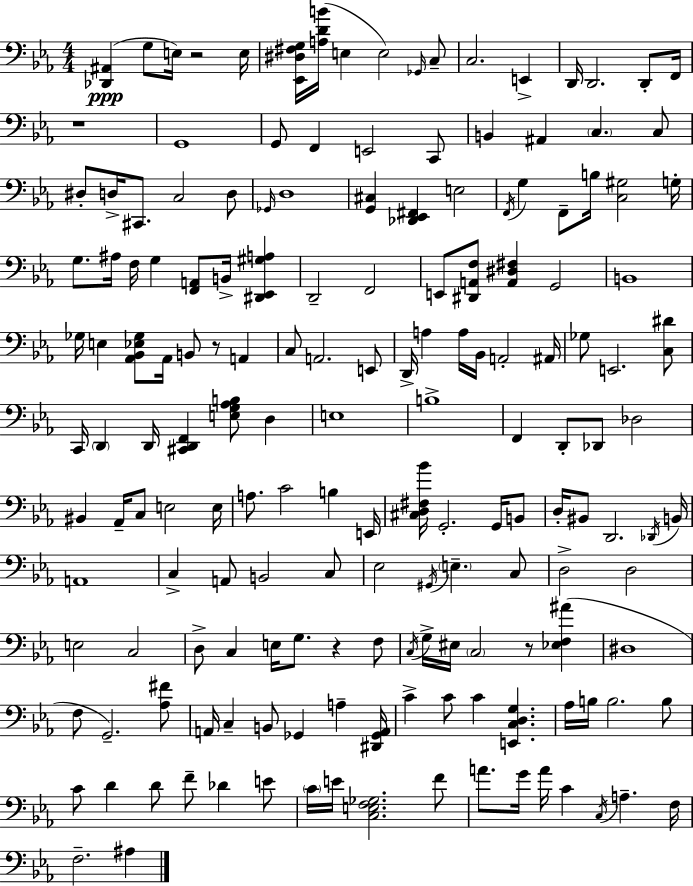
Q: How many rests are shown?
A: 5